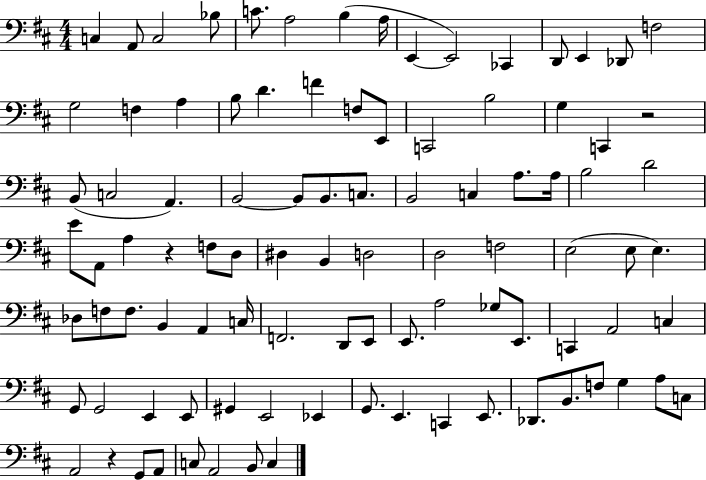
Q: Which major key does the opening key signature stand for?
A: D major